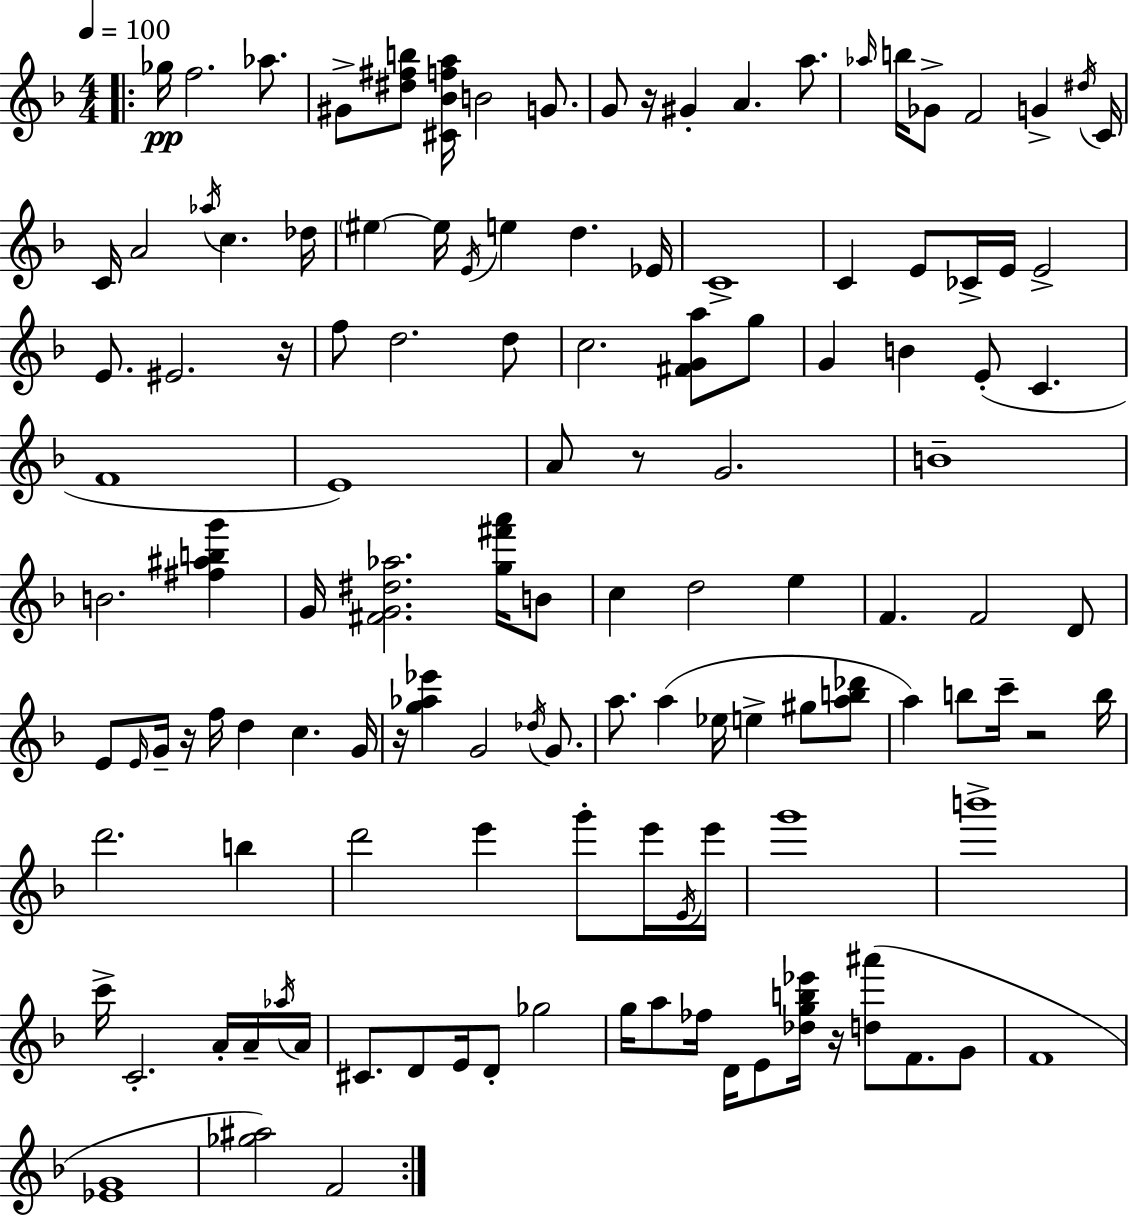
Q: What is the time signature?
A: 4/4